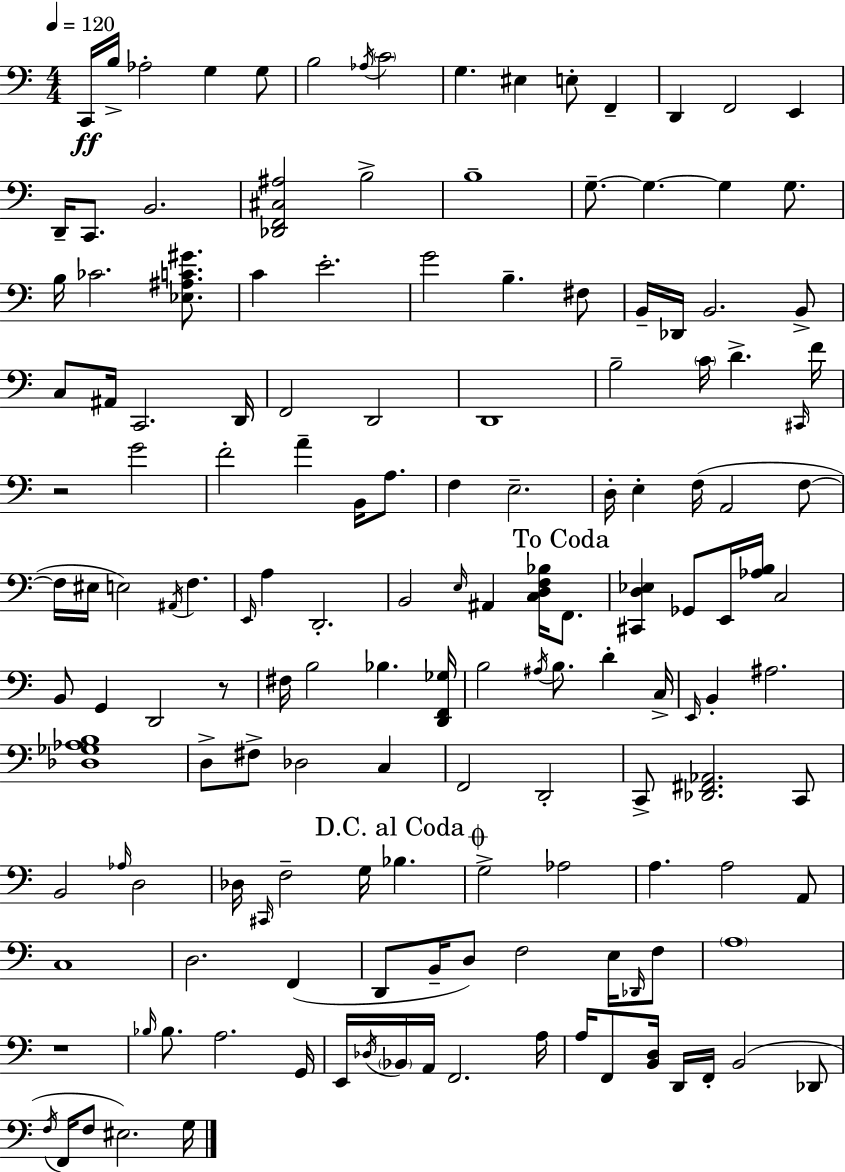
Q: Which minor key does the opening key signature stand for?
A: A minor